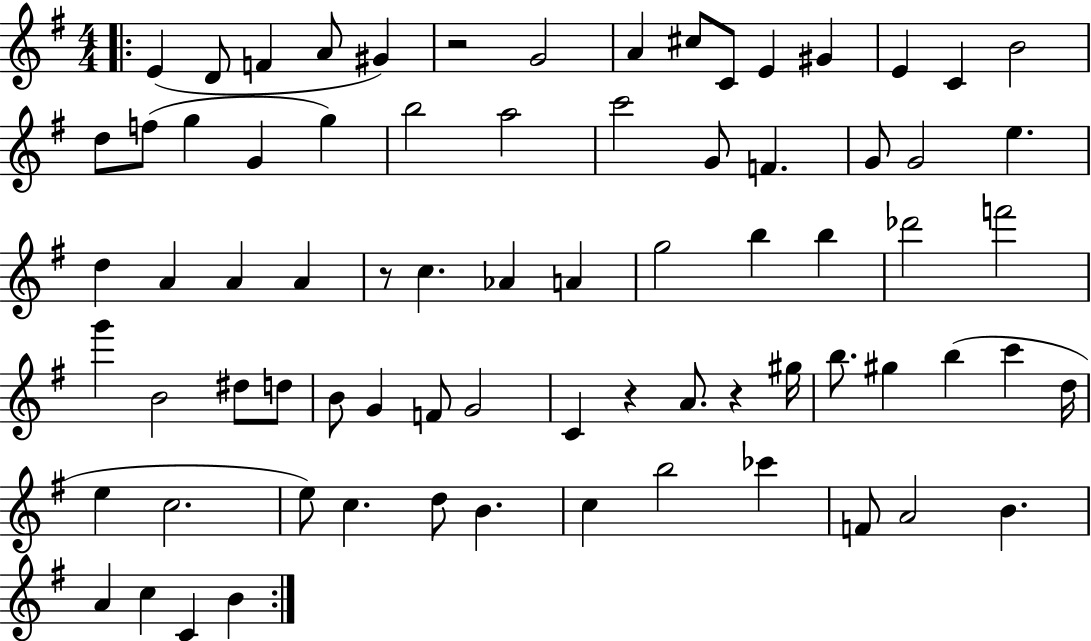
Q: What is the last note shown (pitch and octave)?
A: B4